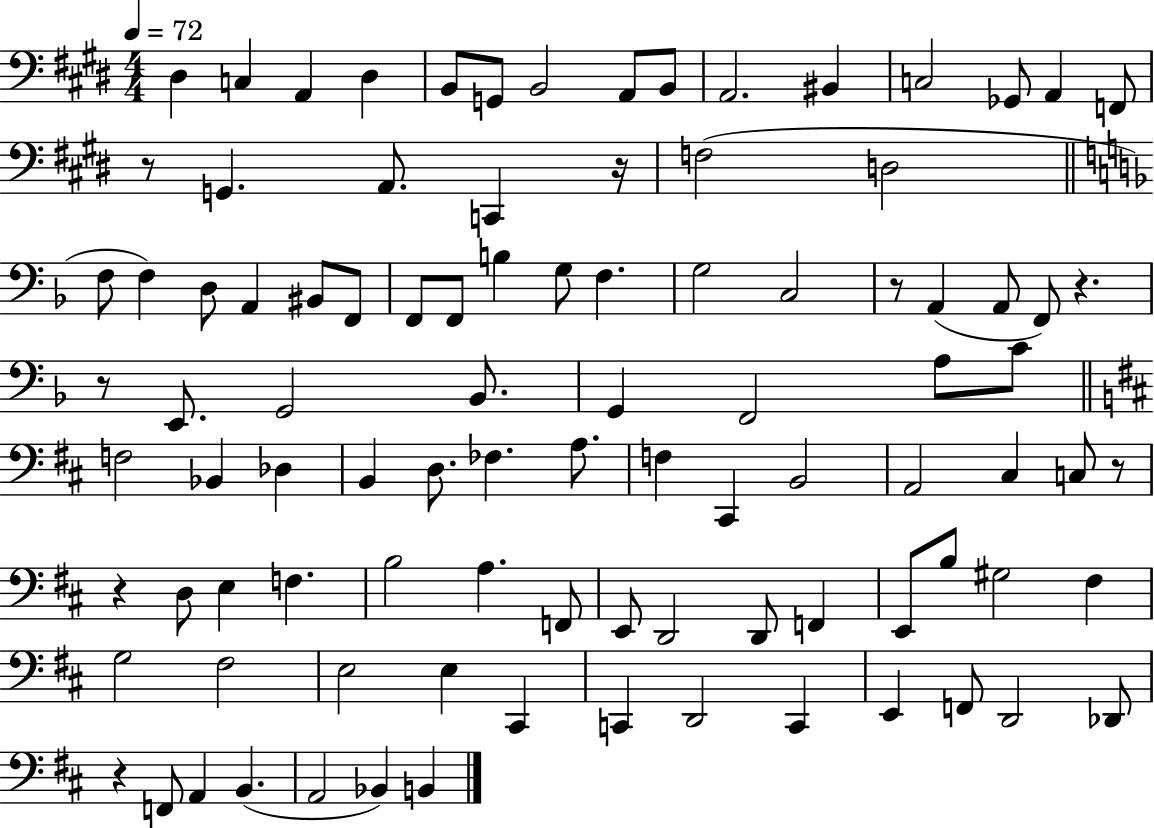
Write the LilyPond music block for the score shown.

{
  \clef bass
  \numericTimeSignature
  \time 4/4
  \key e \major
  \tempo 4 = 72
  dis4 c4 a,4 dis4 | b,8 g,8 b,2 a,8 b,8 | a,2. bis,4 | c2 ges,8 a,4 f,8 | \break r8 g,4. a,8. c,4 r16 | f2( d2 | \bar "||" \break \key f \major f8 f4) d8 a,4 bis,8 f,8 | f,8 f,8 b4 g8 f4. | g2 c2 | r8 a,4( a,8 f,8) r4. | \break r8 e,8. g,2 bes,8. | g,4 f,2 a8 c'8 | \bar "||" \break \key d \major f2 bes,4 des4 | b,4 d8. fes4. a8. | f4 cis,4 b,2 | a,2 cis4 c8 r8 | \break r4 d8 e4 f4. | b2 a4. f,8 | e,8 d,2 d,8 f,4 | e,8 b8 gis2 fis4 | \break g2 fis2 | e2 e4 cis,4 | c,4 d,2 c,4 | e,4 f,8 d,2 des,8 | \break r4 f,8 a,4 b,4.( | a,2 bes,4) b,4 | \bar "|."
}